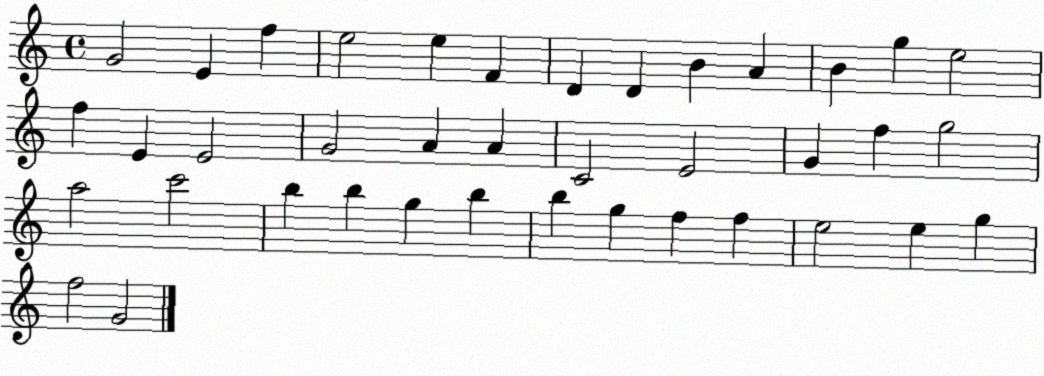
X:1
T:
M:C
L:1/8
K:C
G4 E2 f2 | e4 e2 F2 | D2 D2 B2 A2 | B2 g2 e4 |
f2 E2 E4 | G4 A2 A2 | C4 E4 | G2 f2 g4 |
a4 c'4 | b2 b2 g2 b2 | b2 g2 f2 f2 | e4 e2 g2 |
f4 G4 |]